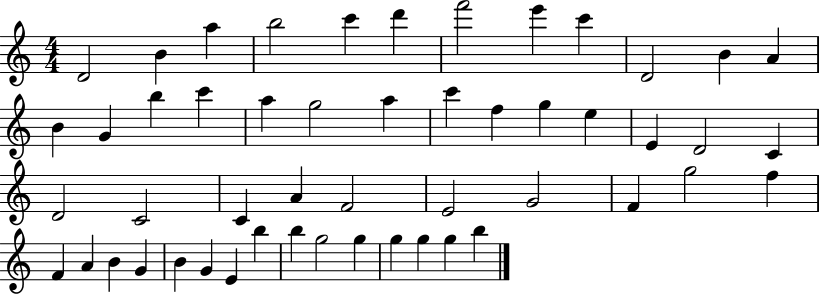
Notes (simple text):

D4/h B4/q A5/q B5/h C6/q D6/q F6/h E6/q C6/q D4/h B4/q A4/q B4/q G4/q B5/q C6/q A5/q G5/h A5/q C6/q F5/q G5/q E5/q E4/q D4/h C4/q D4/h C4/h C4/q A4/q F4/h E4/h G4/h F4/q G5/h F5/q F4/q A4/q B4/q G4/q B4/q G4/q E4/q B5/q B5/q G5/h G5/q G5/q G5/q G5/q B5/q